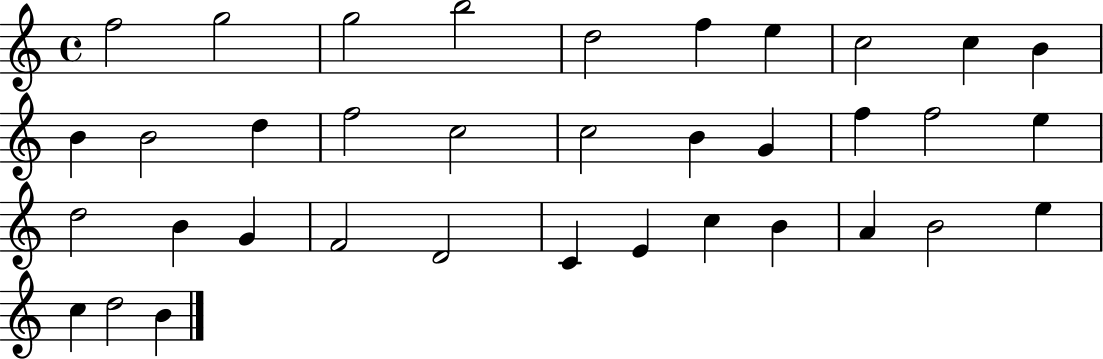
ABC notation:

X:1
T:
M:C
L:1/8
K:C
f4 g4 | g4 b4 | d4 f2 e2 | c4 c2 B2 |
B2 B4 d2 | f4 c4 | c4 B2 G2 | f2 f4 e2 |
d4 B2 G2 | F4 D4 | C2 E2 c2 B2 | A2 B4 e2 |
c2 d4 B2 |]